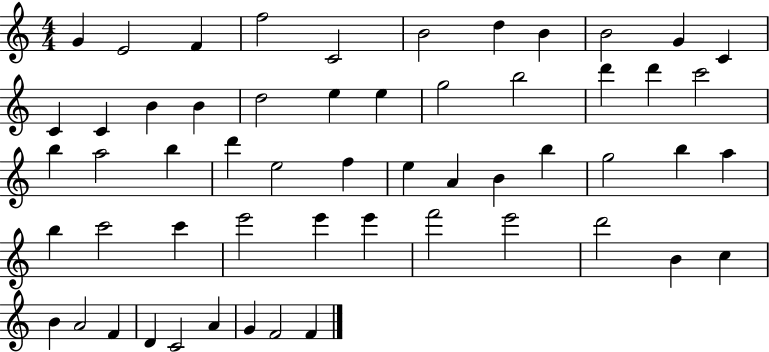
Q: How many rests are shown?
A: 0